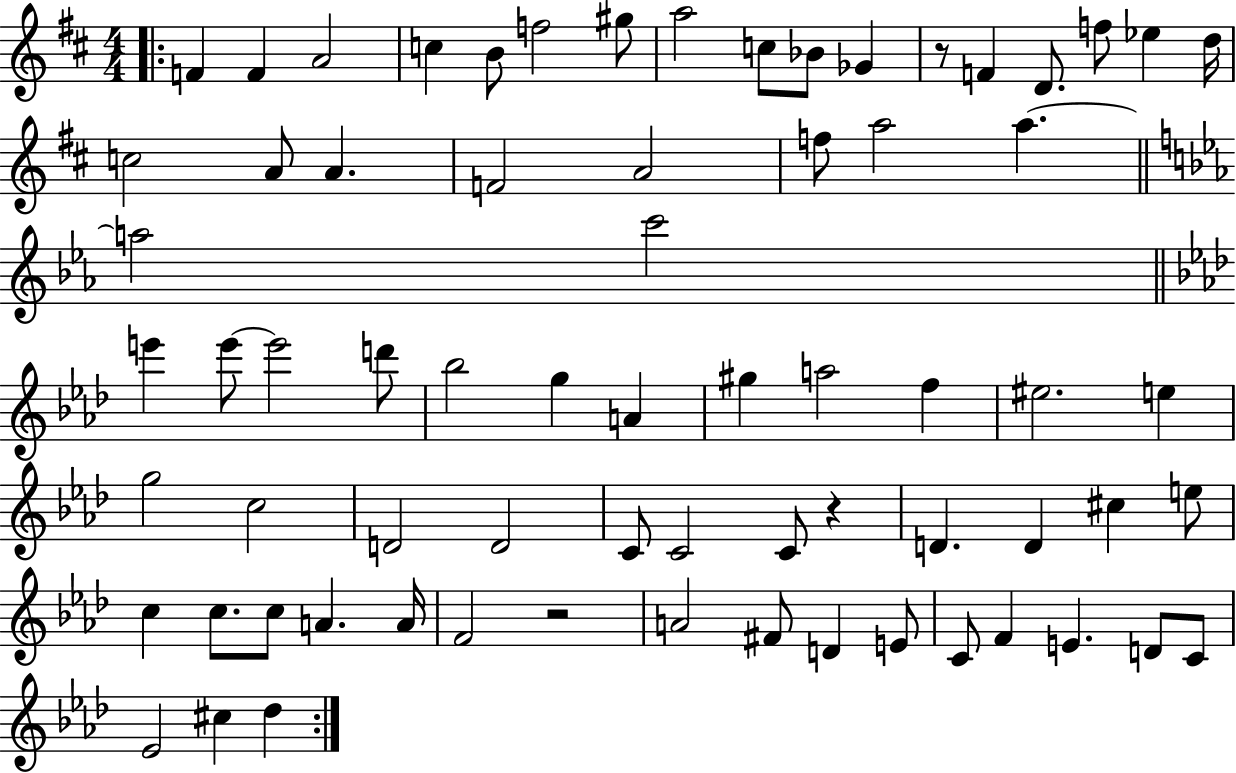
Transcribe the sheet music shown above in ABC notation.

X:1
T:
M:4/4
L:1/8
K:D
|: =F2 =F2 A4 | =c2 B =f4 ^g | a4 =c _B _G2 | z =F2 D3/2 =f _e2 d/2 |
=c4 A A3 | =F4 A4 | =f a4 a3- ||
K:Eb
=a4 c'4 ||
K:Ab
=e'2 =e'- =e'4 =d' | b4 g2 =A2 | ^g2 =a4 f2 | ^e6 =e2 |
g4 c4 | =D4 =D4 | C C4 C z2 | =D3 =D2 ^c2 =e |
c2 c3/2 c =A3 =A/2 | F4 z4 | =A4 ^F =D2 =E | C F2 =E3 =D C |
E4 ^c2 d2 :|